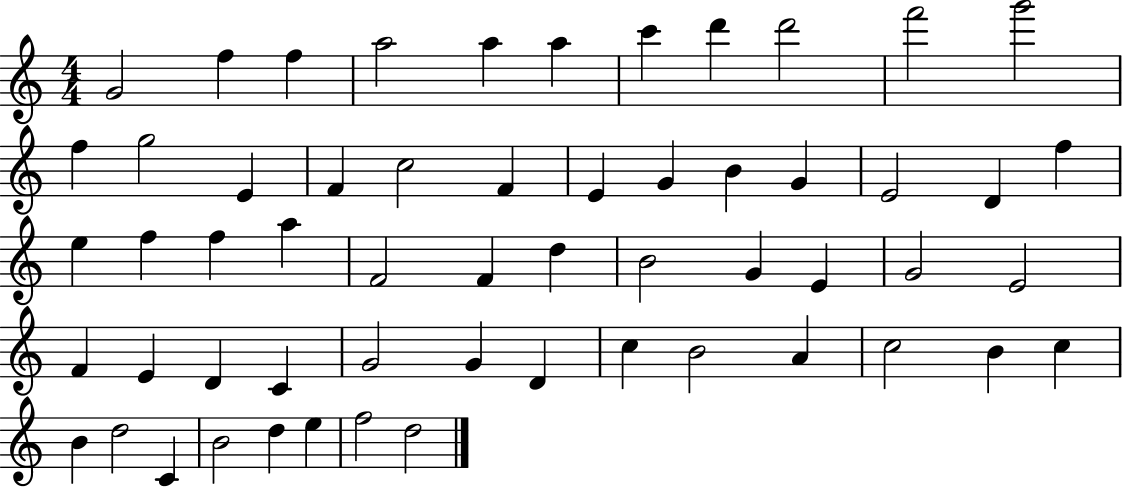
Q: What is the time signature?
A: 4/4